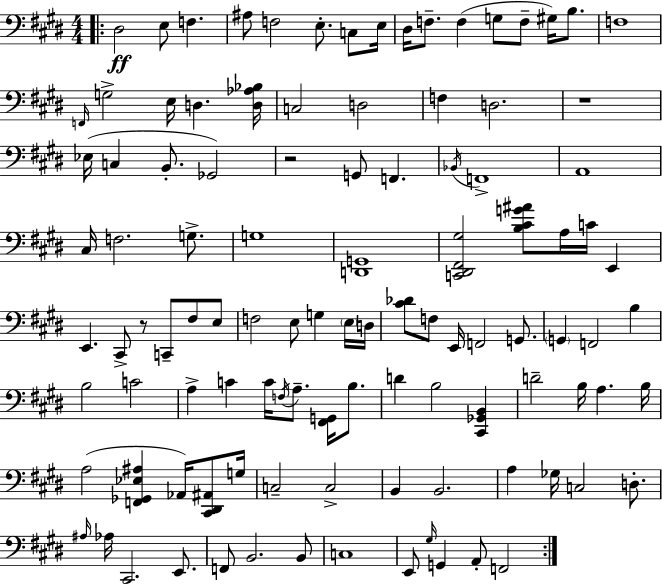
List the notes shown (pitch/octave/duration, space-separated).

D#3/h E3/e F3/q. A#3/e F3/h E3/e. C3/e E3/s D#3/s F3/e. F3/q G3/e F3/e G#3/s B3/e. F3/w {F2/s} G3/h E3/s D3/q. [D3,Ab3,Bb3]/s C3/h D3/h F3/q D3/h. R/w Eb3/s C3/q B2/e. Gb2/h R/h G2/e F2/q. {Bb2/s} F2/w A2/w C#3/s F3/h. G3/e. G3/w [D2,G2]/w [C2,D#2,F#2,G#3]/h [B3,C#4,G4,A#4]/e A3/s C4/s E2/q E2/q. C#2/e R/e C2/e F#3/e E3/e F3/h E3/e G3/q E3/s D3/s [C#4,Db4]/e F3/e E2/s F2/h G2/e. G2/q F2/h B3/q B3/h C4/h A3/q C4/q C4/s {F3/s} A3/e. [F#2,G2]/s B3/e. D4/q B3/h [C#2,Gb2,B2]/q D4/h B3/s A3/q. B3/s A3/h [F2,Gb2,Eb3,A#3]/q Ab2/s [C#2,D#2,A#2]/e G3/s C3/h C3/h B2/q B2/h. A3/q Gb3/s C3/h D3/e. {A#3/s} Ab3/s C#2/h. E2/e. F2/e B2/h. B2/e C3/w E2/e {G#3/s} G2/q A2/e F2/h